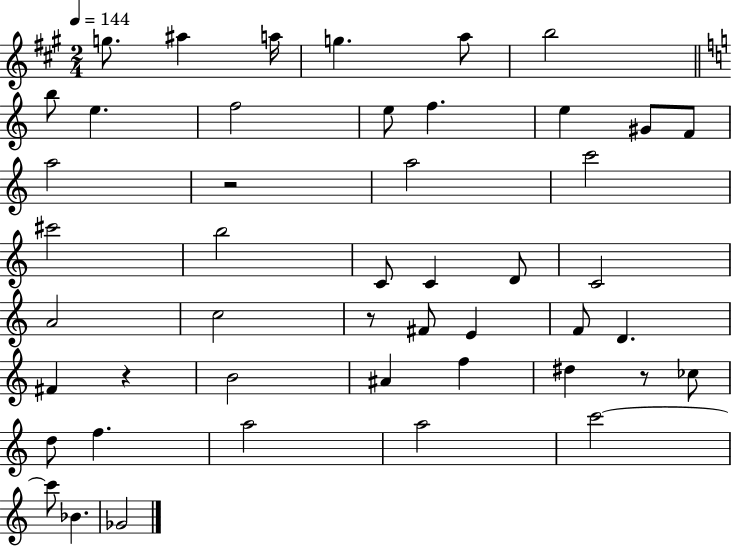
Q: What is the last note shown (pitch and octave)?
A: Gb4